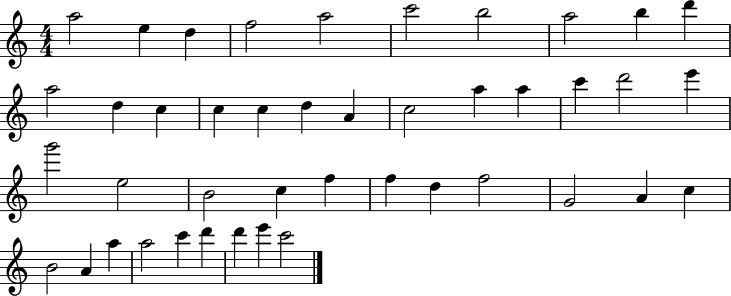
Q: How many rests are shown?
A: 0